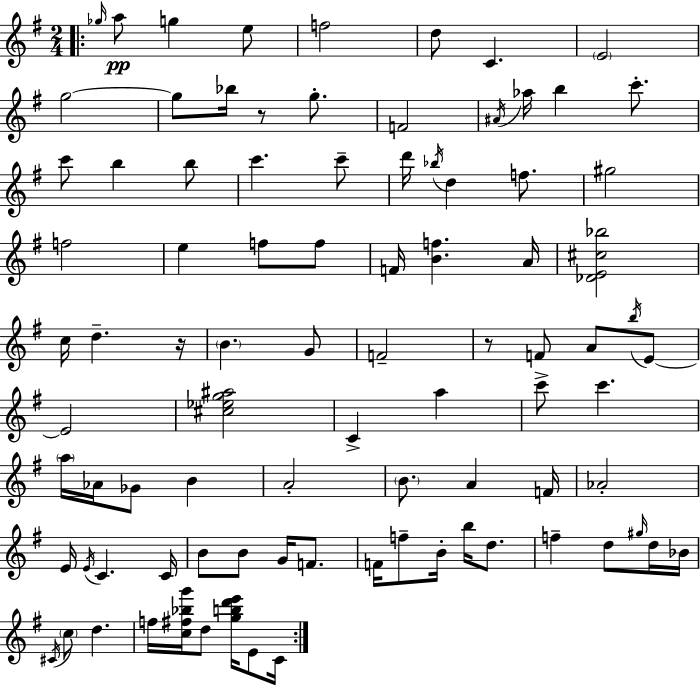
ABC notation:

X:1
T:
M:2/4
L:1/8
K:Em
|: {_g/2} !pp!a =g2 e | =f4 | d C3 | E4 |
g4- | g _b/2 z .g3/2 | =F4 | {/^A/2} _a/2 b2 .c'3/2 |
c' b2 b | c'3 !tenuto!c' | d'/2 {/_b/2} d2 =f3/2 | ^g4 |
=f4 | e2 =f =f | =F/2 [B=f]3 A/2 | [_DE^c_b]4 |
c/2 !tenuto!d3 z/2 | B3 G | !tenuto!=F4 | z =F A {/b/2} E- |
E4 | [^c_eg^a]4 | !accent!C2 a2 | !accent!c' c'3 |
a/2 _A/2 _G B2 | .A4 | B3/2 A2 =F/2 | ._A4 |
E/2 {/E/2} C3 C/2 | B B G/2 =F3/2 | =F/2 !tenuto!=f .B/2 b/2 d3/2 | !tenuto!=f2 d {^g/2} d/2 _B/2 |
{/^C/2} =c d3 | =f/2 [c^f_bg']/2 d [g=bd'e']/2 E C/2 :|